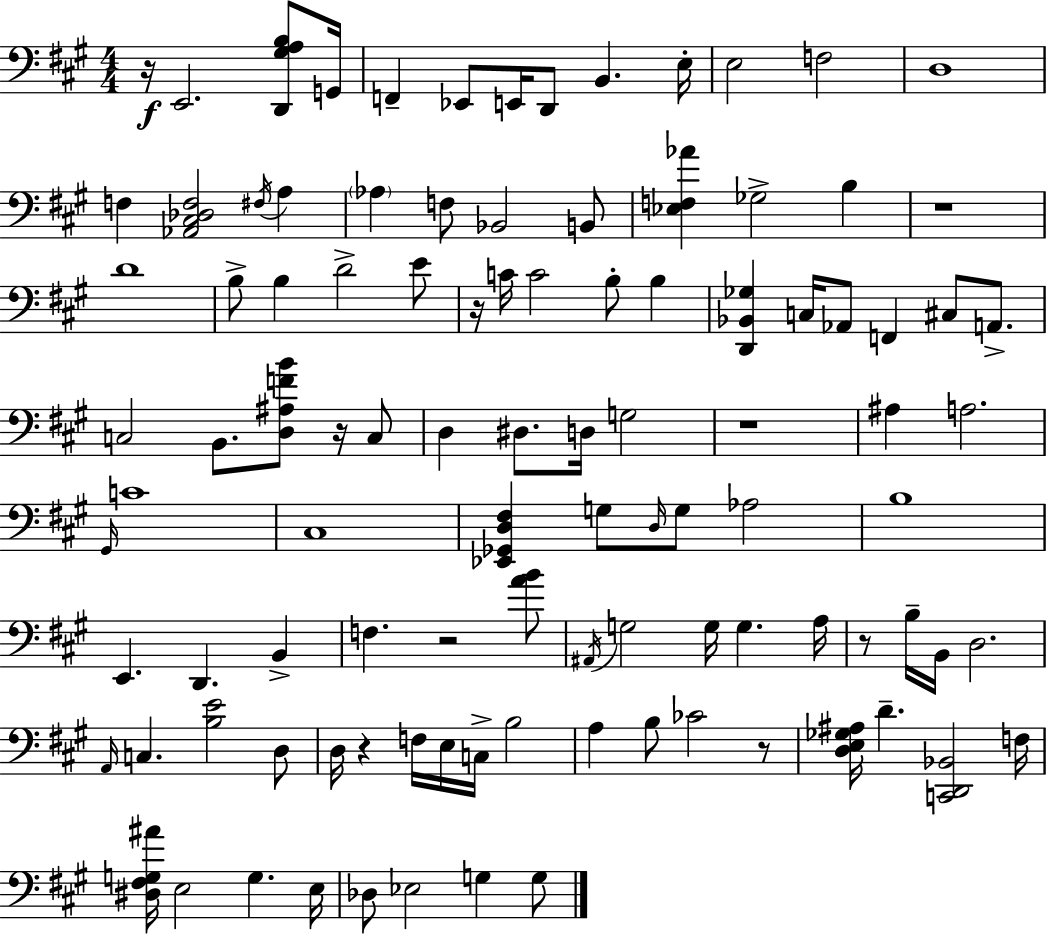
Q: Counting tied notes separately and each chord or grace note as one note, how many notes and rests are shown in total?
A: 103